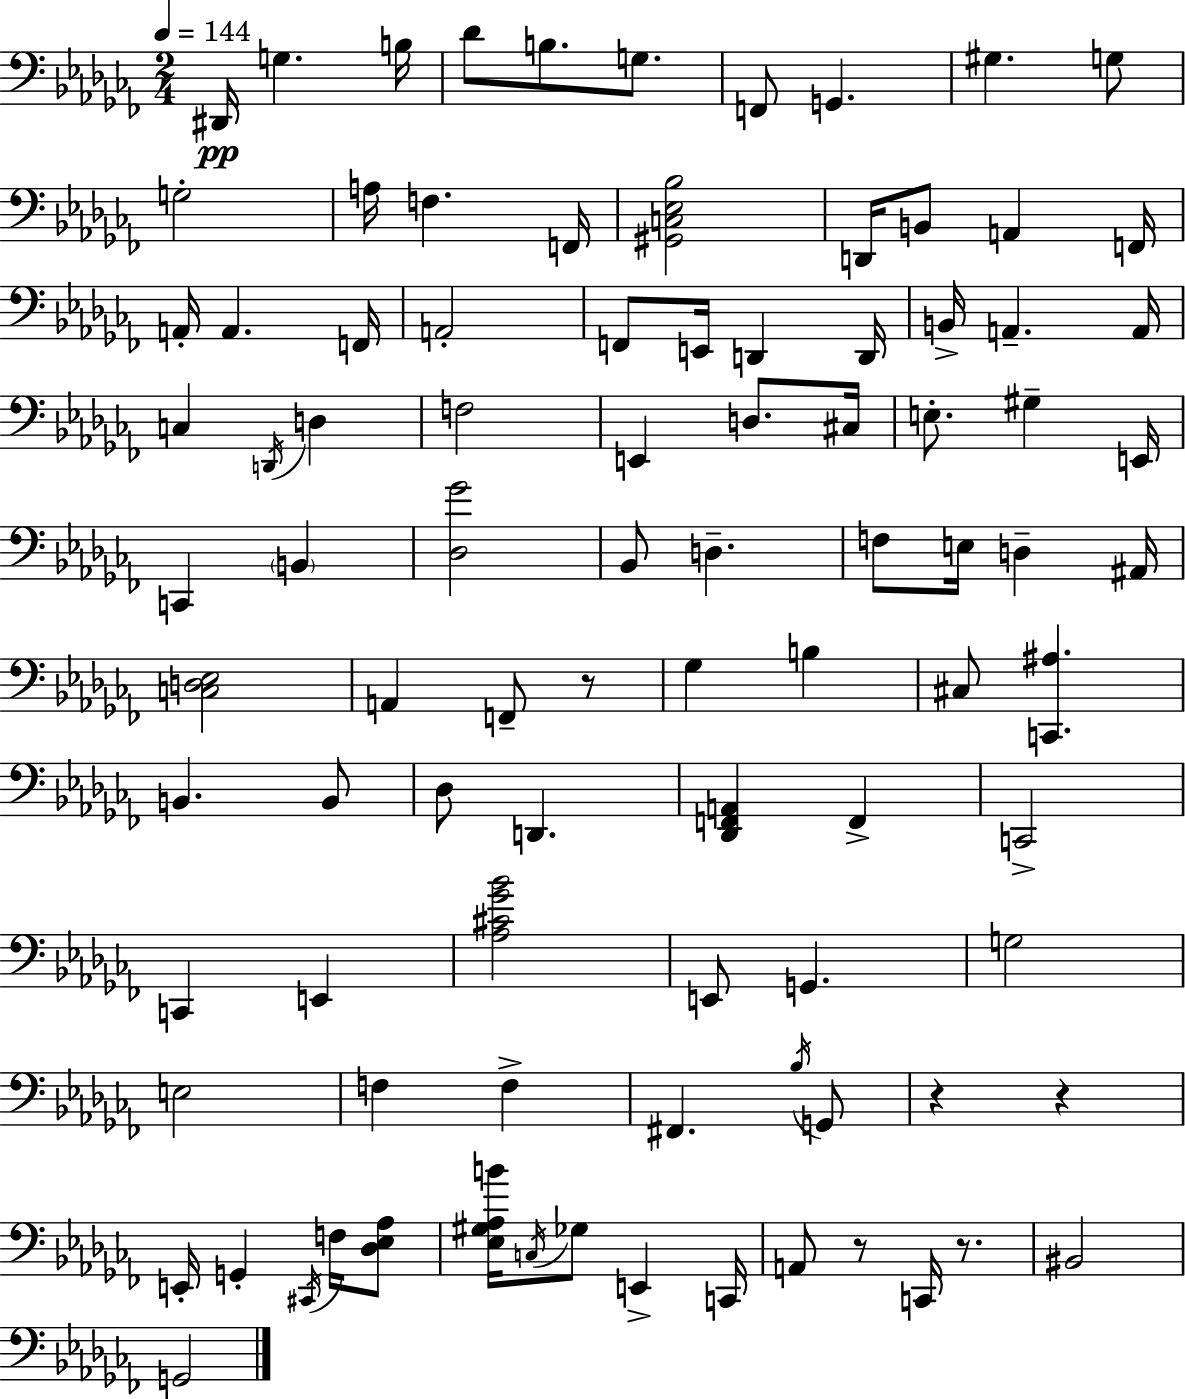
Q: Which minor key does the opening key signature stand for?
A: Ab minor